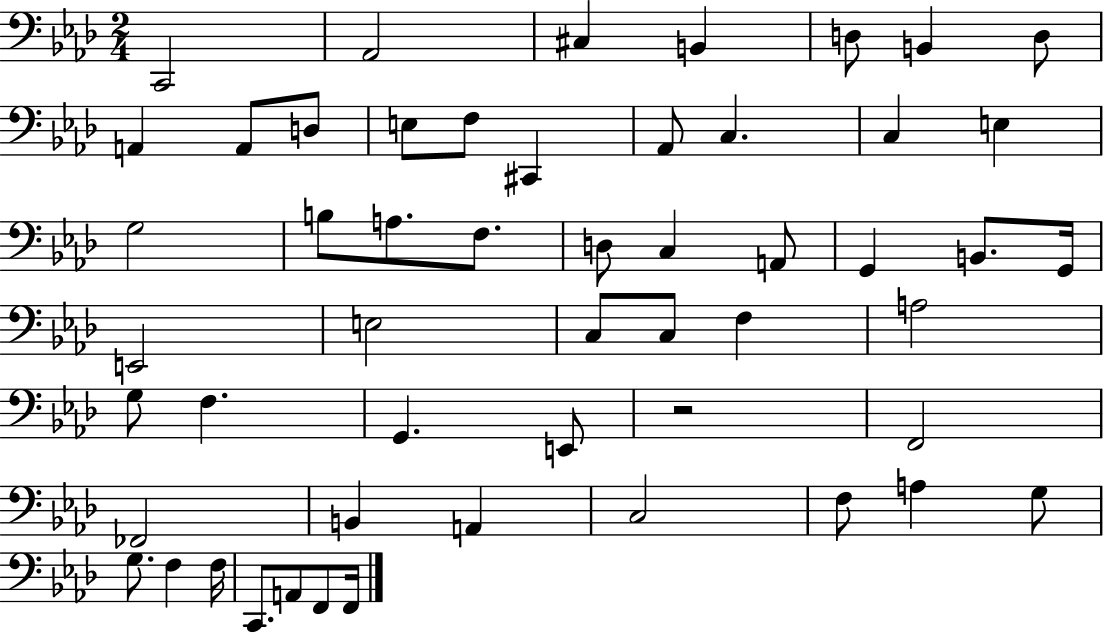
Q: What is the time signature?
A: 2/4